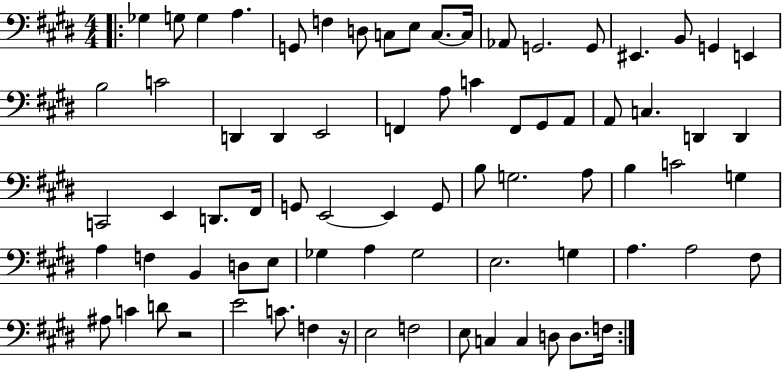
Gb3/q G3/e G3/q A3/q. G2/e F3/q D3/e C3/e E3/e C3/e. C3/s Ab2/e G2/h. G2/e E#2/q. B2/e G2/q E2/q B3/h C4/h D2/q D2/q E2/h F2/q A3/e C4/q F2/e G#2/e A2/e A2/e C3/q. D2/q D2/q C2/h E2/q D2/e. F#2/s G2/e E2/h E2/q G2/e B3/e G3/h. A3/e B3/q C4/h G3/q A3/q F3/q B2/q D3/e E3/e Gb3/q A3/q Gb3/h E3/h. G3/q A3/q. A3/h F#3/e A#3/e C4/q D4/e R/h E4/h C4/e. F3/q R/s E3/h F3/h E3/e C3/q C3/q D3/e D3/e. F3/s